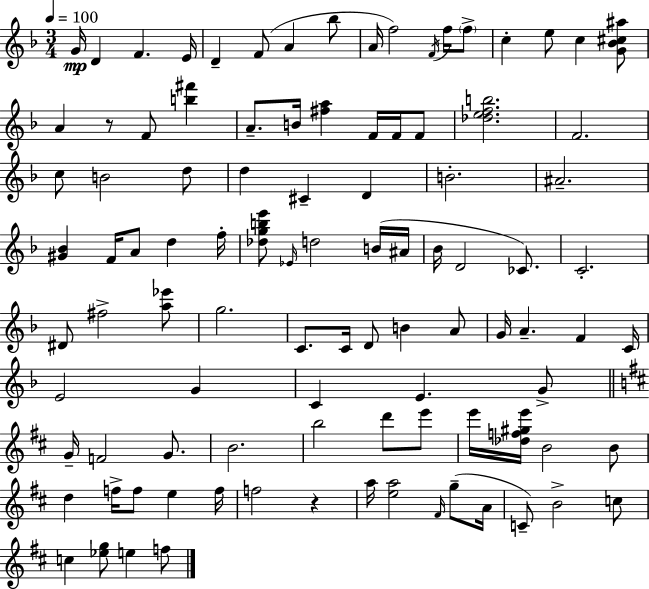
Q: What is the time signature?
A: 3/4